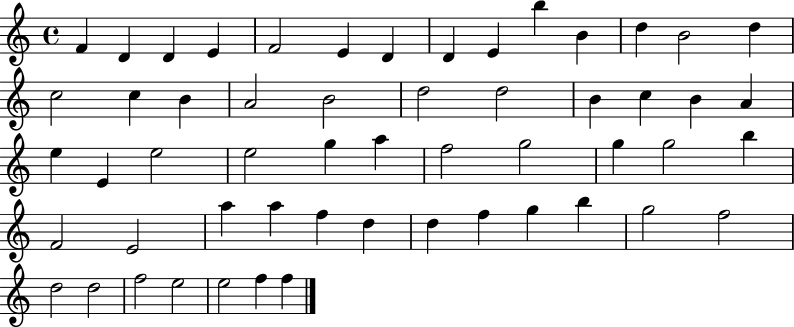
F4/q D4/q D4/q E4/q F4/h E4/q D4/q D4/q E4/q B5/q B4/q D5/q B4/h D5/q C5/h C5/q B4/q A4/h B4/h D5/h D5/h B4/q C5/q B4/q A4/q E5/q E4/q E5/h E5/h G5/q A5/q F5/h G5/h G5/q G5/h B5/q F4/h E4/h A5/q A5/q F5/q D5/q D5/q F5/q G5/q B5/q G5/h F5/h D5/h D5/h F5/h E5/h E5/h F5/q F5/q